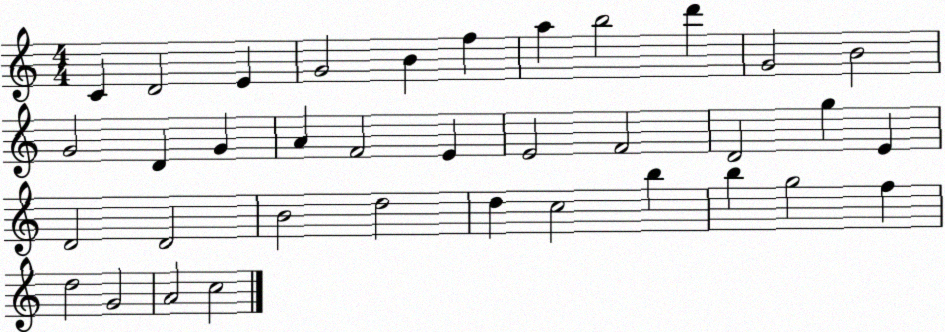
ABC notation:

X:1
T:
M:4/4
L:1/8
K:C
C2 D4 E2 | G4 B2 f2 | a2 b4 d'2 | G4 B4 |
G4 D2 G2 | A2 F4 E2 | E4 F4 | D4 g2 E2 |
D4 D4 | B4 d4 | d2 c4 b2 | b2 g4 f2 |
d4 G4 | A4 c4 |]